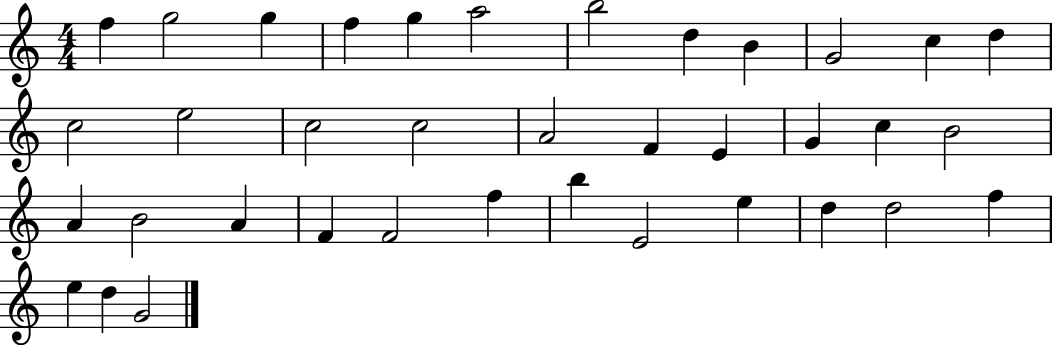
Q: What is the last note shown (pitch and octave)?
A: G4